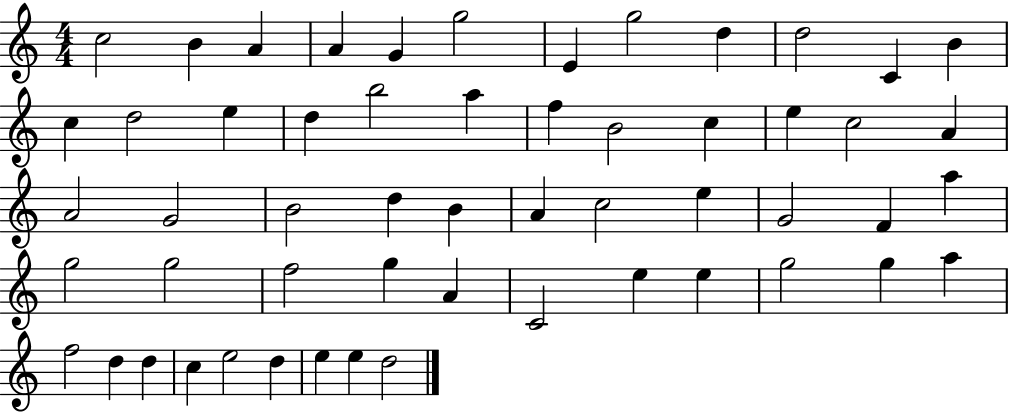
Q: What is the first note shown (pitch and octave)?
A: C5